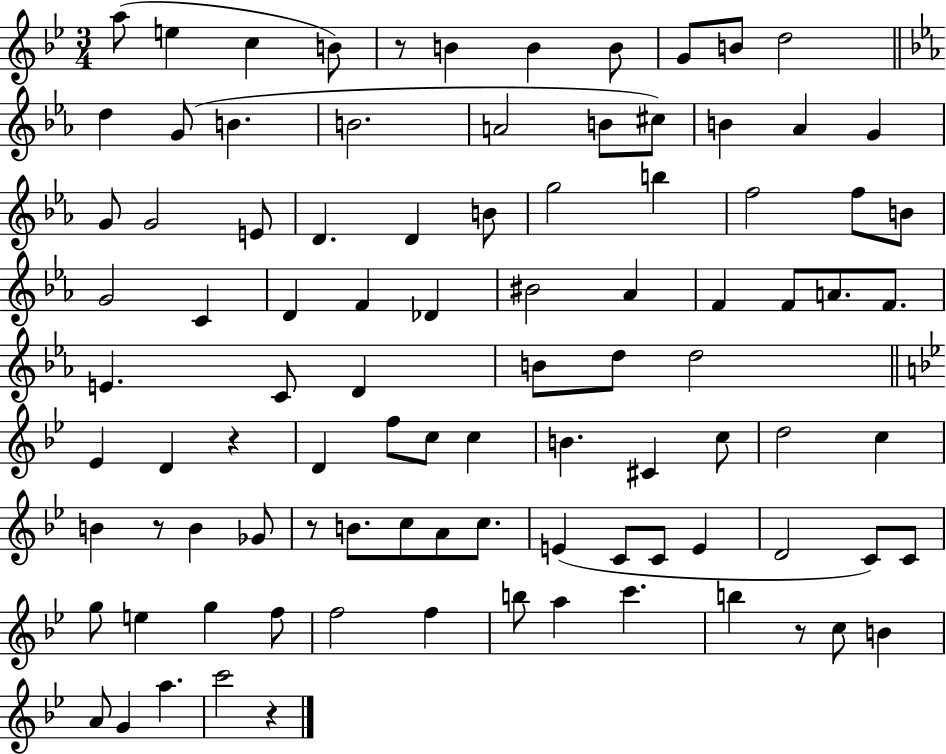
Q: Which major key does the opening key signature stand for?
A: Bb major